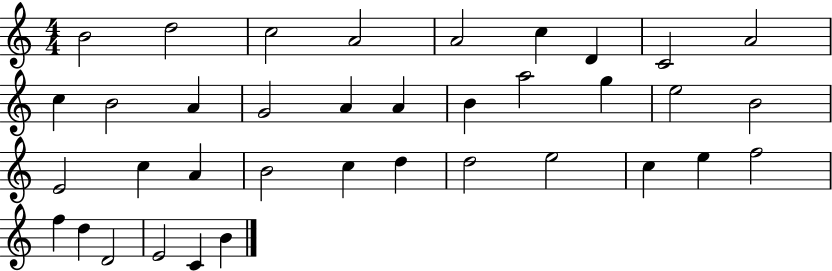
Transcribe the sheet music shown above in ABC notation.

X:1
T:
M:4/4
L:1/8
K:C
B4 d4 | c4 A4 | A4 c2 D2 | C4 A4 |
c2 B4 A2 | G4 A2 A2 | B2 a4 g2 | e4 B4 |
E4 c2 A2 | B4 c2 d2 | d4 e4 | c2 e2 f4 |
f2 d2 D4 | E4 C2 B2 |]